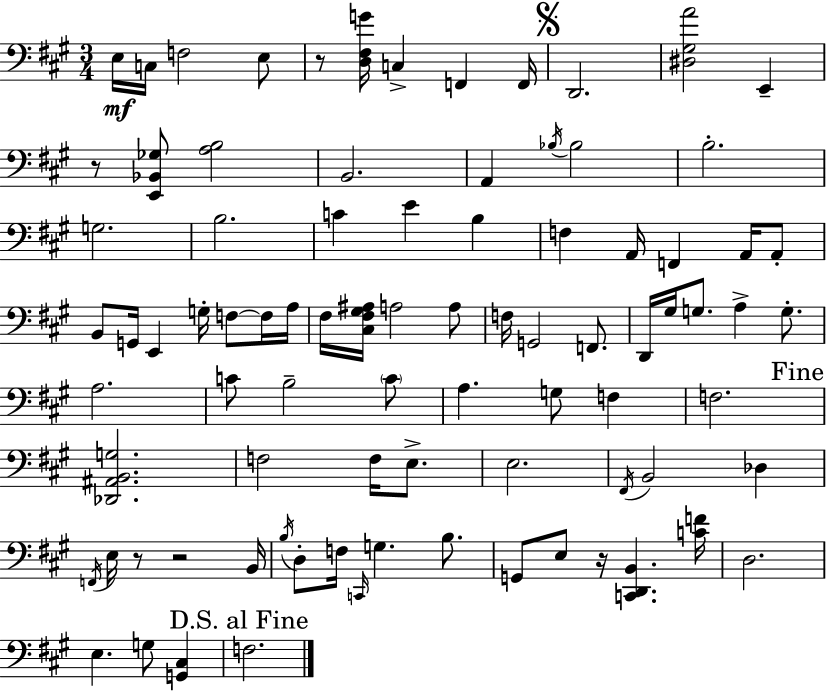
E3/s C3/s F3/h E3/e R/e [D3,F#3,G4]/s C3/q F2/q F2/s D2/h. [D#3,G#3,A4]/h E2/q R/e [E2,Bb2,Gb3]/e [A3,B3]/h B2/h. A2/q {Bb3/s} Bb3/h B3/h. G3/h. B3/h. C4/q E4/q B3/q F3/q A2/s F2/q A2/s A2/e B2/e G2/s E2/q G3/s F3/e F3/s A3/s F#3/s [C#3,F#3,G#3,A#3]/s A3/h A3/e F3/s G2/h F2/e. D2/s G#3/s G3/e. A3/q G3/e. A3/h. C4/e B3/h C4/e A3/q. G3/e F3/q F3/h. [Db2,A#2,B2,G3]/h. F3/h F3/s E3/e. E3/h. {F#2/s} B2/h Db3/q {F2/s} E3/s R/e R/h B2/s {B3/s} D3/e F3/s {C2/s} G3/q. B3/e. G2/e E3/e R/s [C2,D2,B2]/q. [C4,F4]/s D3/h. E3/q. G3/e [G2,C#3]/q F3/h.